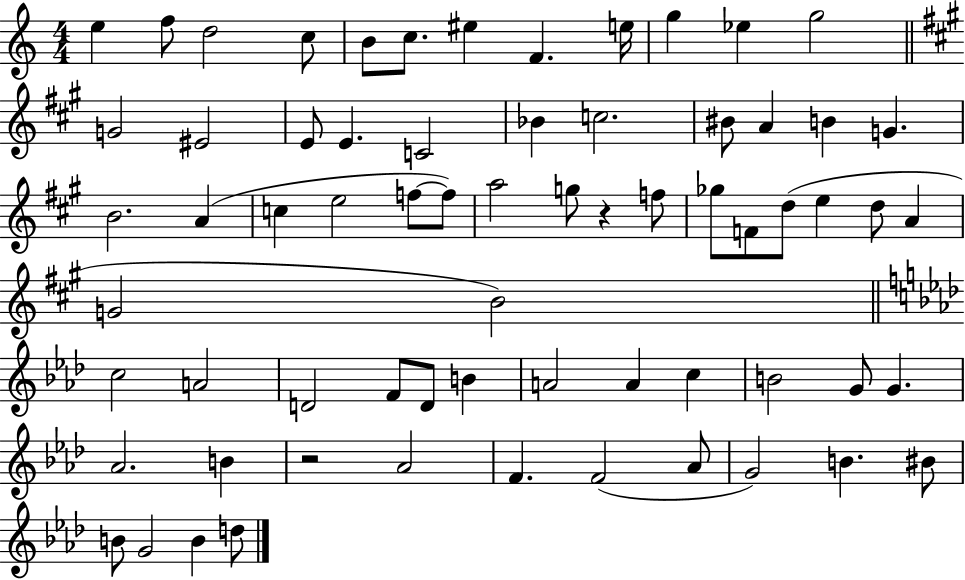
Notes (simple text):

E5/q F5/e D5/h C5/e B4/e C5/e. E#5/q F4/q. E5/s G5/q Eb5/q G5/h G4/h E#4/h E4/e E4/q. C4/h Bb4/q C5/h. B#4/e A4/q B4/q G4/q. B4/h. A4/q C5/q E5/h F5/e F5/e A5/h G5/e R/q F5/e Gb5/e F4/e D5/e E5/q D5/e A4/q G4/h B4/h C5/h A4/h D4/h F4/e D4/e B4/q A4/h A4/q C5/q B4/h G4/e G4/q. Ab4/h. B4/q R/h Ab4/h F4/q. F4/h Ab4/e G4/h B4/q. B#4/e B4/e G4/h B4/q D5/e